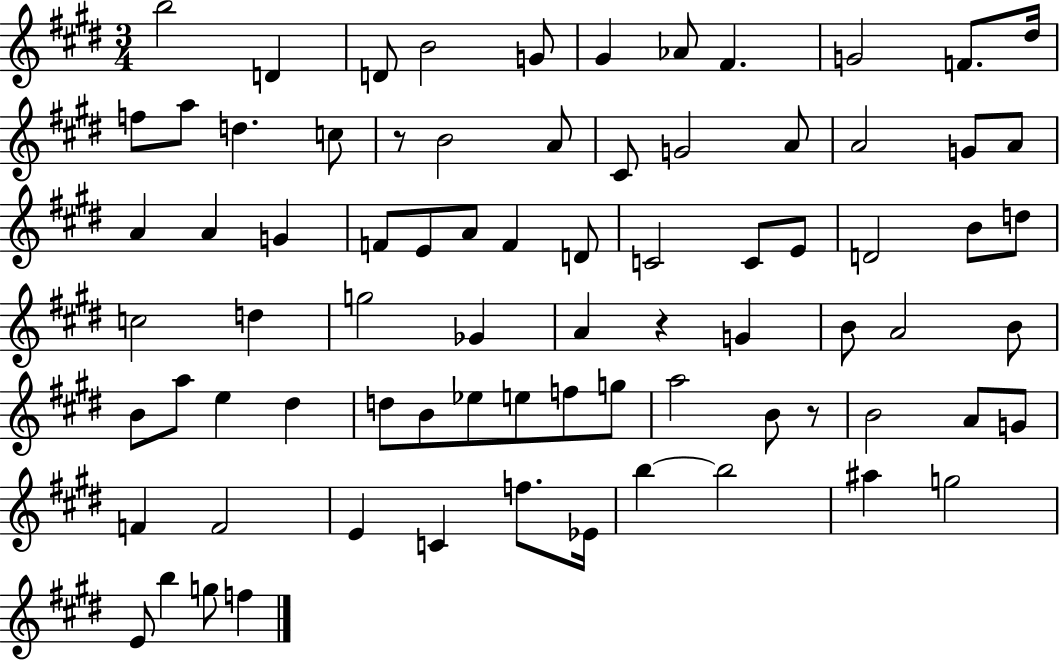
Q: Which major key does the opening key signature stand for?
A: E major